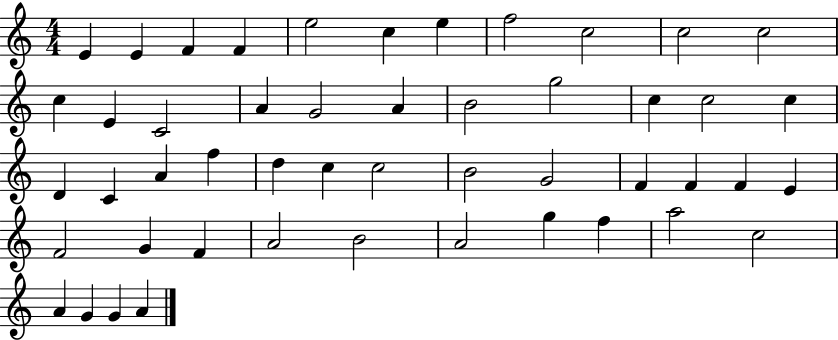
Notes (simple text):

E4/q E4/q F4/q F4/q E5/h C5/q E5/q F5/h C5/h C5/h C5/h C5/q E4/q C4/h A4/q G4/h A4/q B4/h G5/h C5/q C5/h C5/q D4/q C4/q A4/q F5/q D5/q C5/q C5/h B4/h G4/h F4/q F4/q F4/q E4/q F4/h G4/q F4/q A4/h B4/h A4/h G5/q F5/q A5/h C5/h A4/q G4/q G4/q A4/q